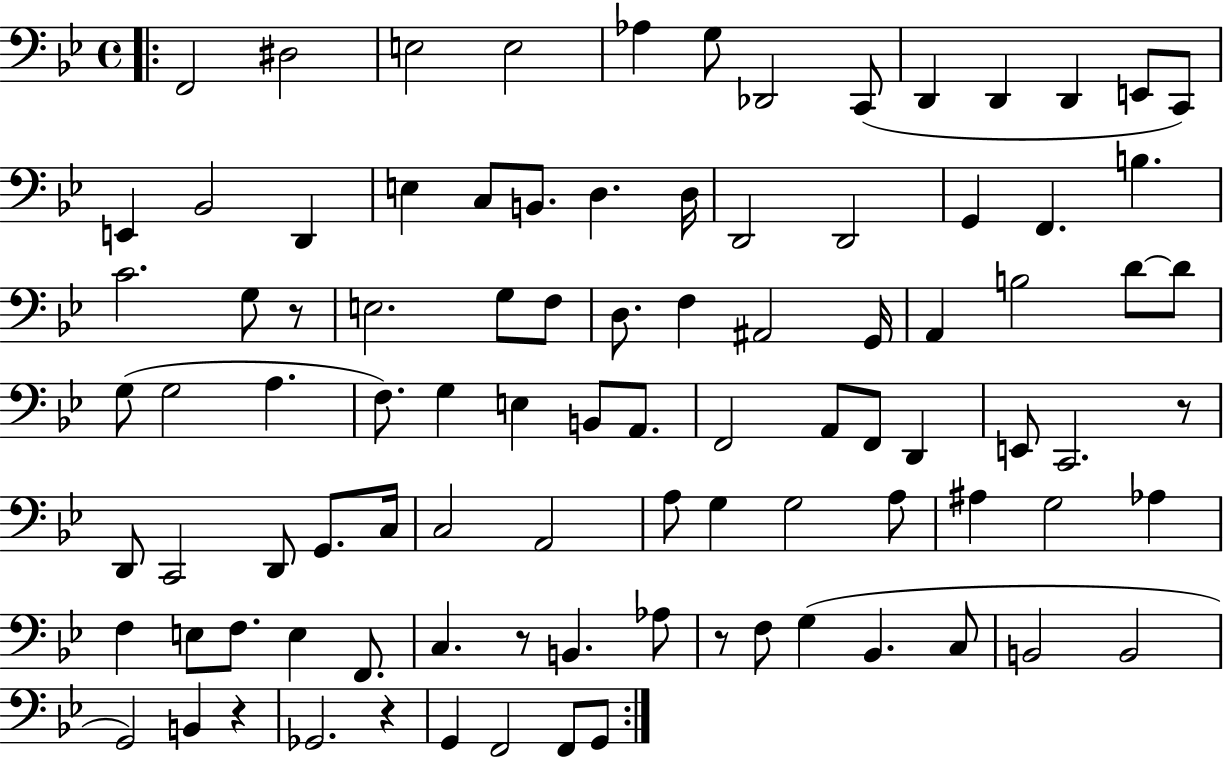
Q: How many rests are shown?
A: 6